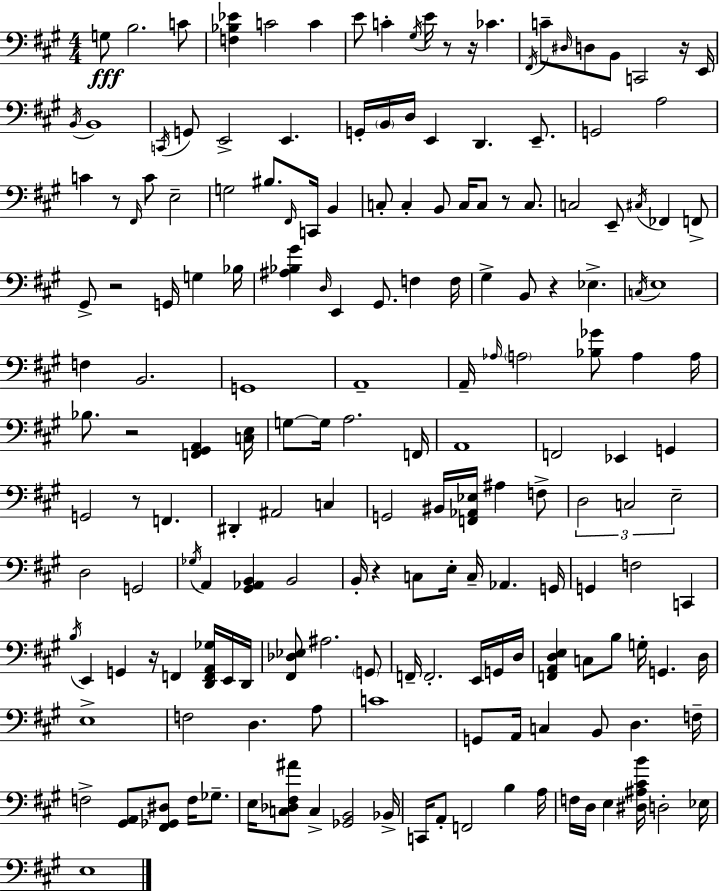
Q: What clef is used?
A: bass